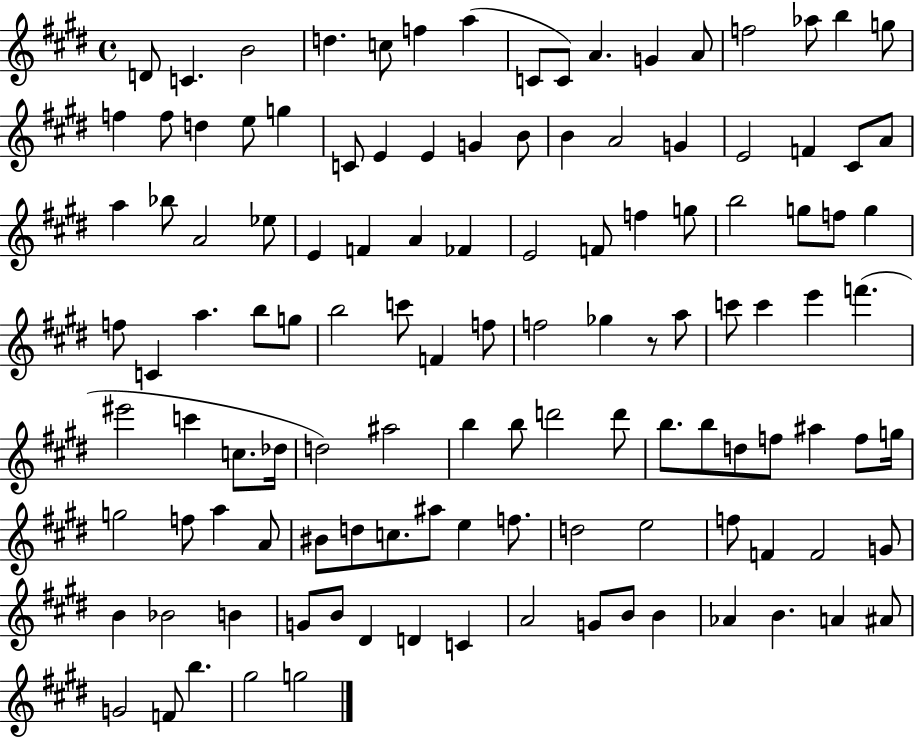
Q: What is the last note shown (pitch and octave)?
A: G5